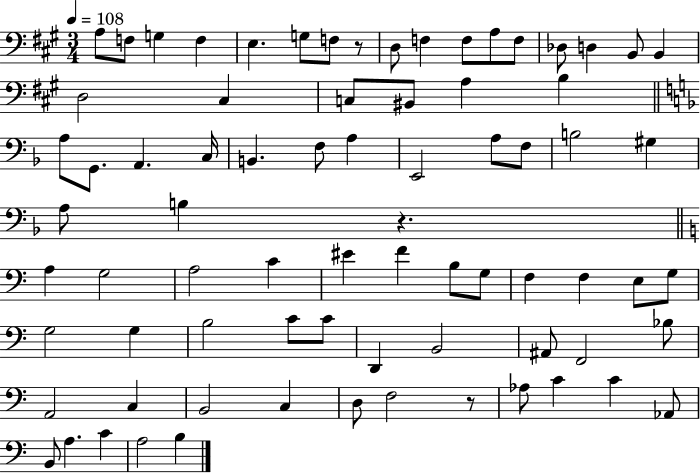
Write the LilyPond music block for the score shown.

{
  \clef bass
  \numericTimeSignature
  \time 3/4
  \key a \major
  \tempo 4 = 108
  a8 f8 g4 f4 | e4. g8 f8 r8 | d8 f4 f8 a8 f8 | des8 d4 b,8 b,4 | \break d2 cis4 | c8 bis,8 a4 b4 | \bar "||" \break \key f \major a8 g,8. a,4. c16 | b,4. f8 a4 | e,2 a8 f8 | b2 gis4 | \break a8 b4 r4. | \bar "||" \break \key c \major a4 g2 | a2 c'4 | eis'4 f'4 b8 g8 | f4 f4 e8 g8 | \break g2 g4 | b2 c'8 c'8 | d,4 b,2 | ais,8 f,2 bes8 | \break a,2 c4 | b,2 c4 | d8 f2 r8 | aes8 c'4 c'4 aes,8 | \break b,8 a4. c'4 | a2 b4 | \bar "|."
}